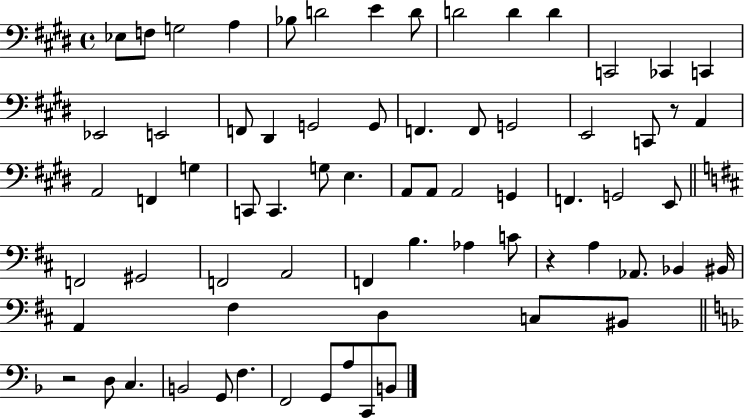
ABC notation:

X:1
T:
M:C
L:1/8
K:E clef=bass
_E, =F, =G,4 A,2 | _B, =D4 E2 =D | =D4 =D2 =D2 | =C,,4 _C,,2 =C,,2 |
_E,,4 =E,,4 | =F,, D,,2 =G,,4 =G,, | =F,,3 =F,, =G,,4 | E,,4 =C,, z A,,2 |
A,,4 =F,,2 =G,2 | =C,, =C,,3 =G, E,3 | A,, A,, A,,4 =G,,2 | =F,,3 =G,,4 E,, ||
K:Bm clef=bass
=F,,4 ^G,,4 | =F,,4 A,,4 | =F,,2 B,3 _A,2 =C | z2 A,2 _A,,3/2 _B,,2 ^B,,/2 |
A,,2 F,2 D,2 =C, ^B,, ||
K:F clef=bass
z4 D, C,3 | =B,,4 G,, F,3 | F,,4 G,, A, C,, =B,, |]